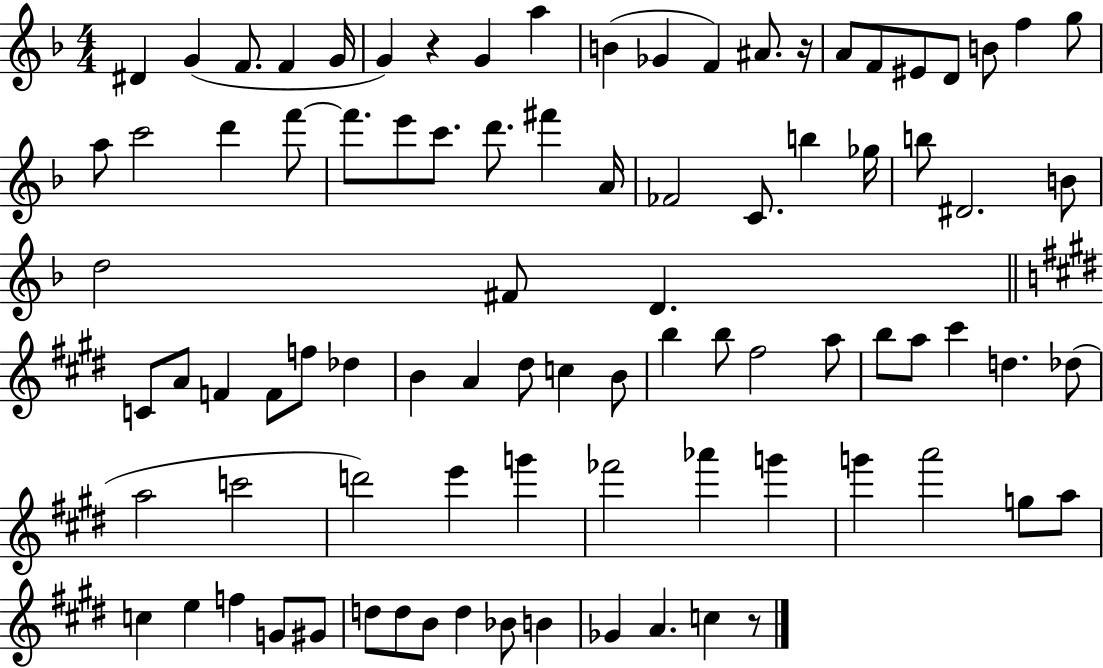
D#4/q G4/q F4/e. F4/q G4/s G4/q R/q G4/q A5/q B4/q Gb4/q F4/q A#4/e. R/s A4/e F4/e E#4/e D4/e B4/e F5/q G5/e A5/e C6/h D6/q F6/e F6/e. E6/e C6/e. D6/e. F#6/q A4/s Fb4/h C4/e. B5/q Gb5/s B5/e D#4/h. B4/e D5/h F#4/e D4/q. C4/e A4/e F4/q F4/e F5/e Db5/q B4/q A4/q D#5/e C5/q B4/e B5/q B5/e F#5/h A5/e B5/e A5/e C#6/q D5/q. Db5/e A5/h C6/h D6/h E6/q G6/q Fb6/h Ab6/q G6/q G6/q A6/h G5/e A5/e C5/q E5/q F5/q G4/e G#4/e D5/e D5/e B4/e D5/q Bb4/e B4/q Gb4/q A4/q. C5/q R/e